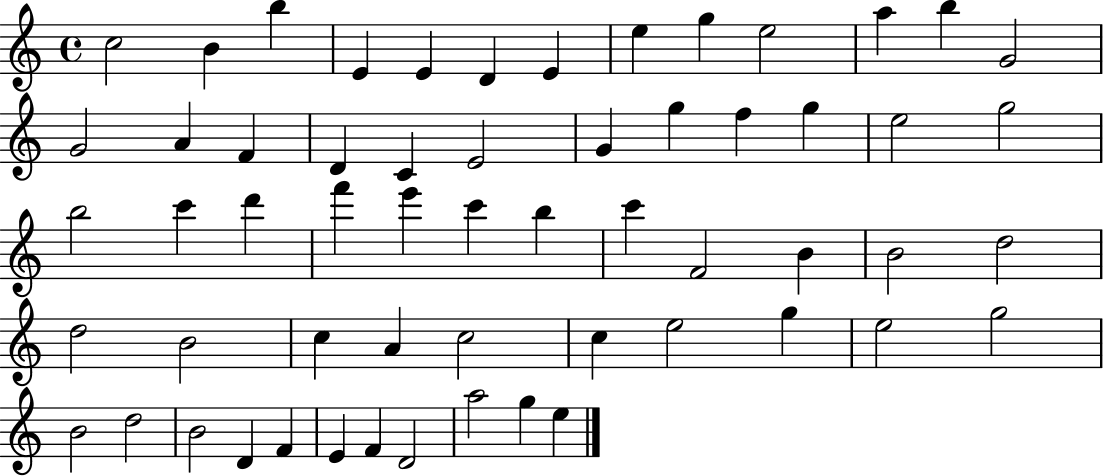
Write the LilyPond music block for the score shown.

{
  \clef treble
  \time 4/4
  \defaultTimeSignature
  \key c \major
  c''2 b'4 b''4 | e'4 e'4 d'4 e'4 | e''4 g''4 e''2 | a''4 b''4 g'2 | \break g'2 a'4 f'4 | d'4 c'4 e'2 | g'4 g''4 f''4 g''4 | e''2 g''2 | \break b''2 c'''4 d'''4 | f'''4 e'''4 c'''4 b''4 | c'''4 f'2 b'4 | b'2 d''2 | \break d''2 b'2 | c''4 a'4 c''2 | c''4 e''2 g''4 | e''2 g''2 | \break b'2 d''2 | b'2 d'4 f'4 | e'4 f'4 d'2 | a''2 g''4 e''4 | \break \bar "|."
}